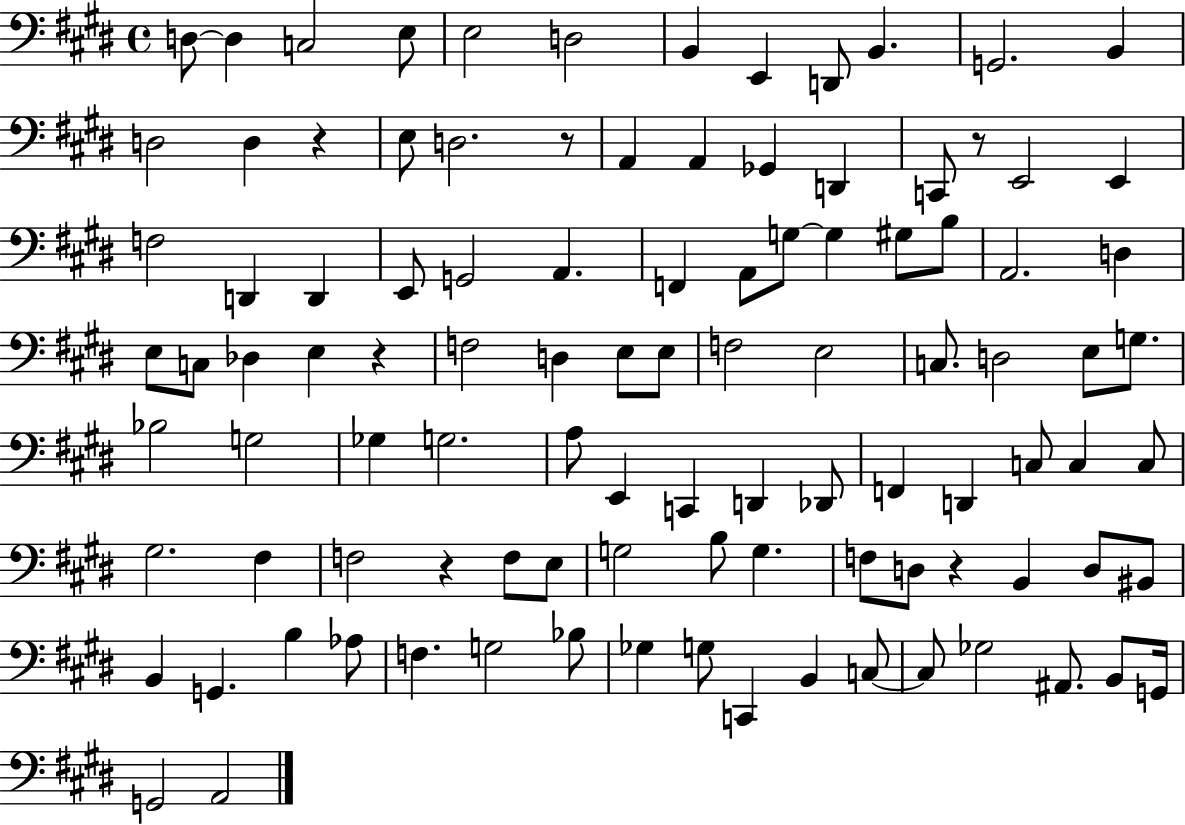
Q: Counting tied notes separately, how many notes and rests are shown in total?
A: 103